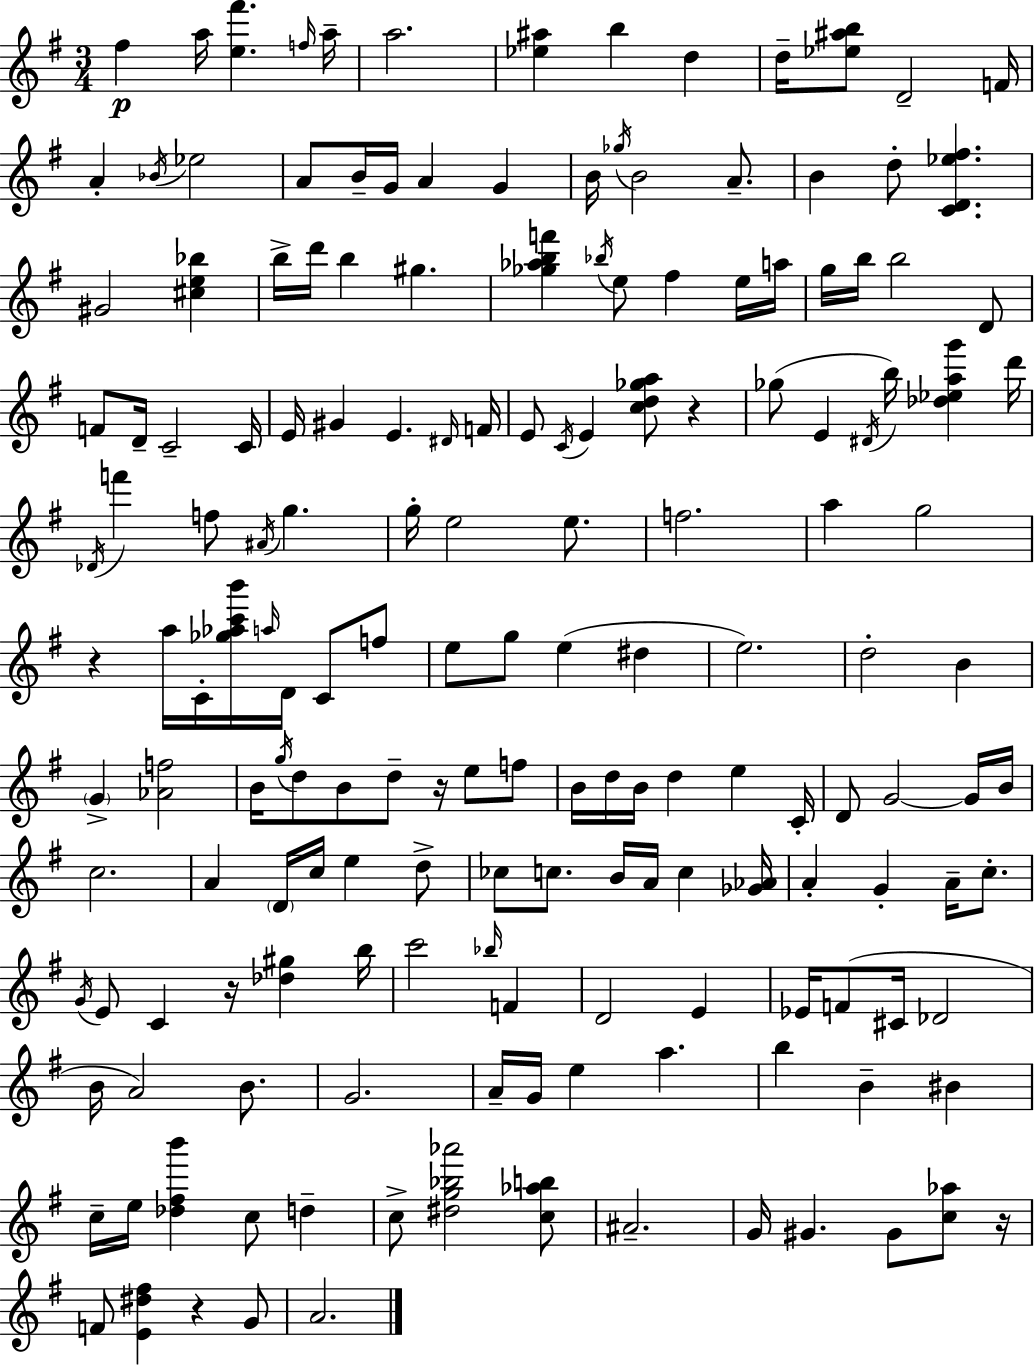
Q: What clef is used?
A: treble